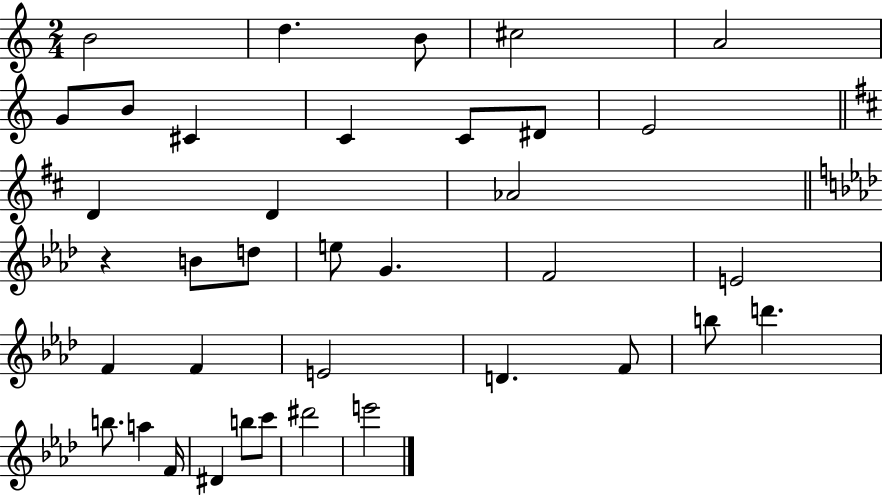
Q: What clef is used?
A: treble